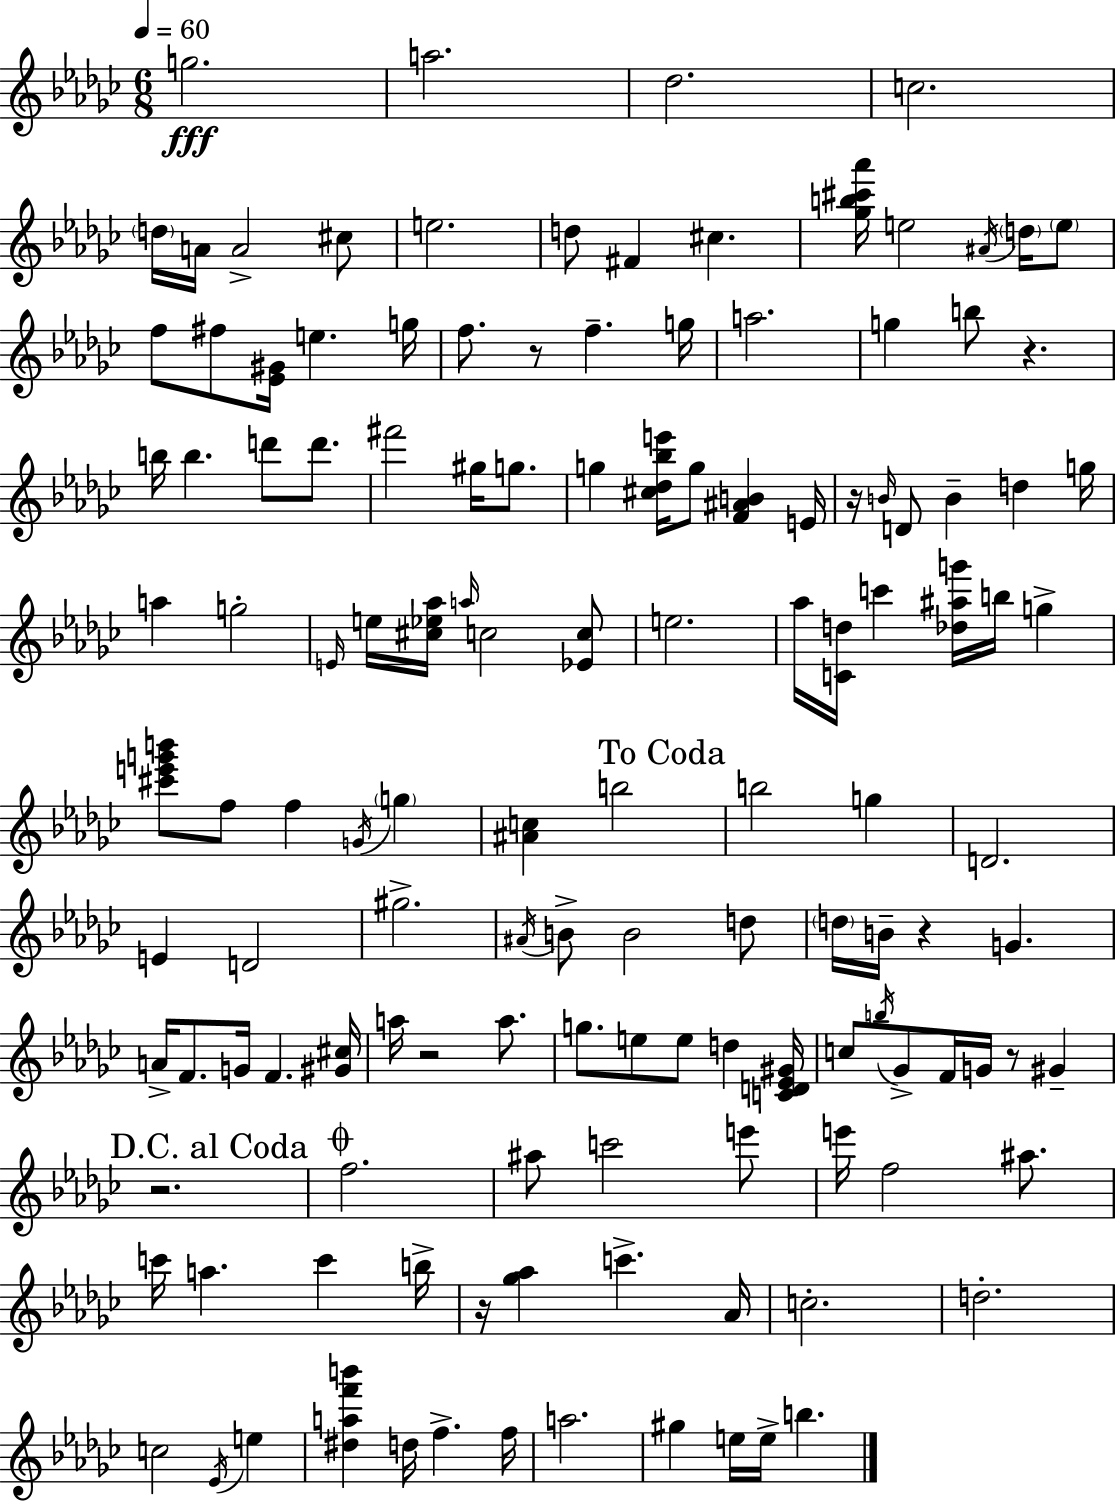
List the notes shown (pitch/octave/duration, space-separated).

G5/h. A5/h. Db5/h. C5/h. D5/s A4/s A4/h C#5/e E5/h. D5/e F#4/q C#5/q. [Gb5,B5,C#6,Ab6]/s E5/h {A#4/s} D5/s E5/e F5/e F#5/e [Eb4,G#4]/s E5/q. G5/s F5/e. R/e F5/q. G5/s A5/h. G5/q B5/e R/q. B5/s B5/q. D6/e D6/e. F#6/h G#5/s G5/e. G5/q [C#5,Db5,Bb5,E6]/s G5/e [F4,A#4,B4]/q E4/s R/s {B4/s} D4/e B4/q D5/q G5/s A5/q G5/h {E4/s} E5/s [C#5,Eb5,Ab5]/s {A5/s} C5/h [Eb4,C5]/e E5/h. Ab5/s [C4,D5]/s C6/q [Db5,A#5,G6]/s B5/s G5/q [C#6,E6,G6,B6]/e F5/e F5/q {G4/s} G5/q [A#4,C5]/q B5/h B5/h G5/q D4/h. E4/q D4/h G#5/h. {A#4/s} B4/e B4/h D5/e D5/s B4/s R/q G4/q. A4/s F4/e. G4/s F4/q. [G#4,C#5]/s A5/s R/h A5/e. G5/e. E5/e E5/e D5/q [C4,D4,Eb4,G#4]/s C5/e {B5/s} Gb4/e F4/s G4/s R/e G#4/q R/h. F5/h. A#5/e C6/h E6/e E6/s F5/h A#5/e. C6/s A5/q. C6/q B5/s R/s [Gb5,Ab5]/q C6/q. Ab4/s C5/h. D5/h. C5/h {Eb4/s} E5/q [D#5,A5,F6,B6]/q D5/s F5/q. F5/s A5/h. G#5/q E5/s E5/s B5/q.